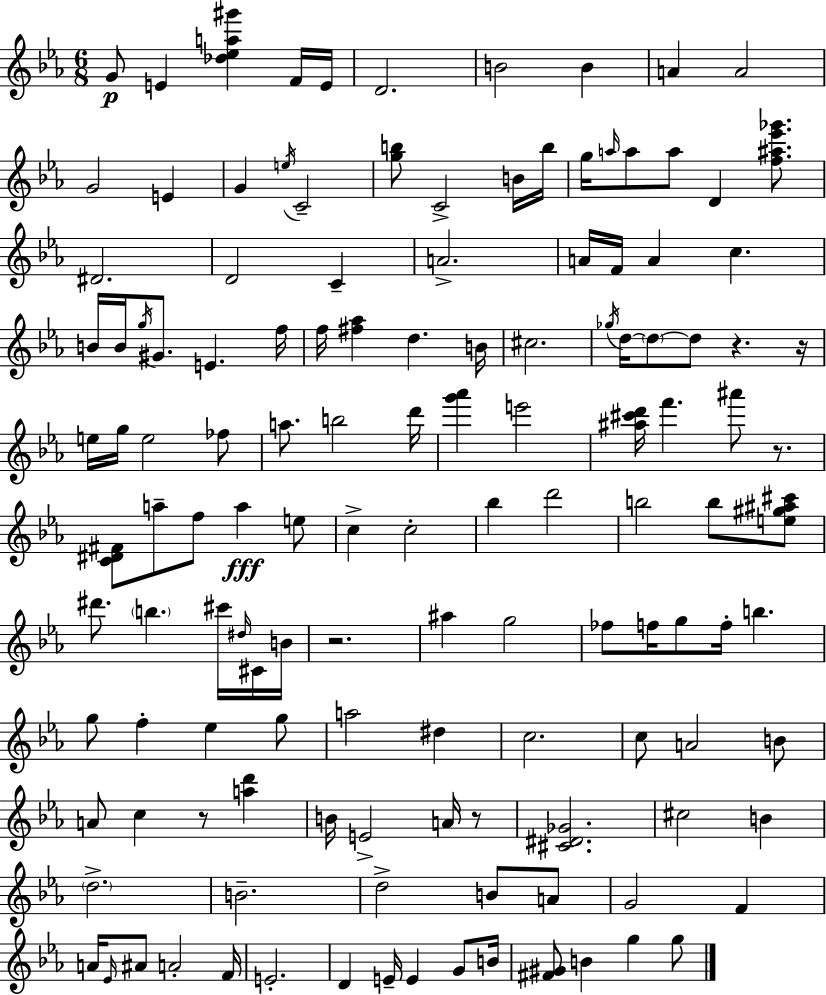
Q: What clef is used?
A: treble